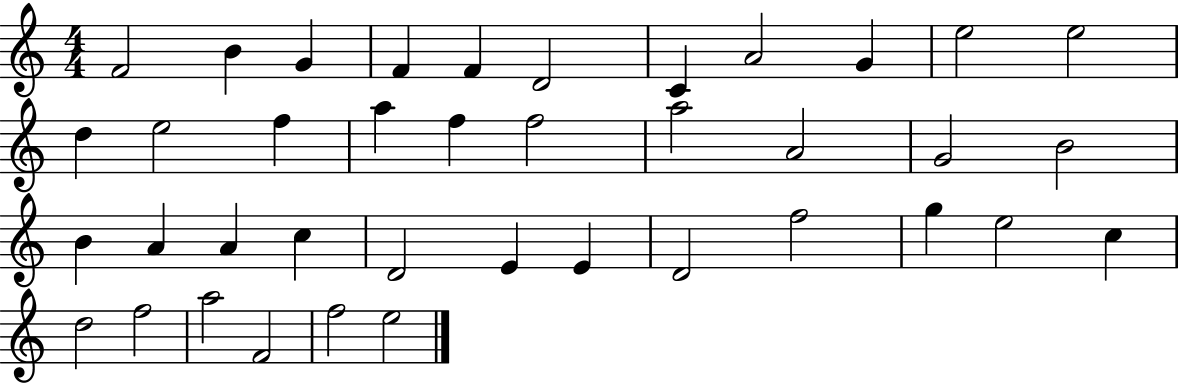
{
  \clef treble
  \numericTimeSignature
  \time 4/4
  \key c \major
  f'2 b'4 g'4 | f'4 f'4 d'2 | c'4 a'2 g'4 | e''2 e''2 | \break d''4 e''2 f''4 | a''4 f''4 f''2 | a''2 a'2 | g'2 b'2 | \break b'4 a'4 a'4 c''4 | d'2 e'4 e'4 | d'2 f''2 | g''4 e''2 c''4 | \break d''2 f''2 | a''2 f'2 | f''2 e''2 | \bar "|."
}